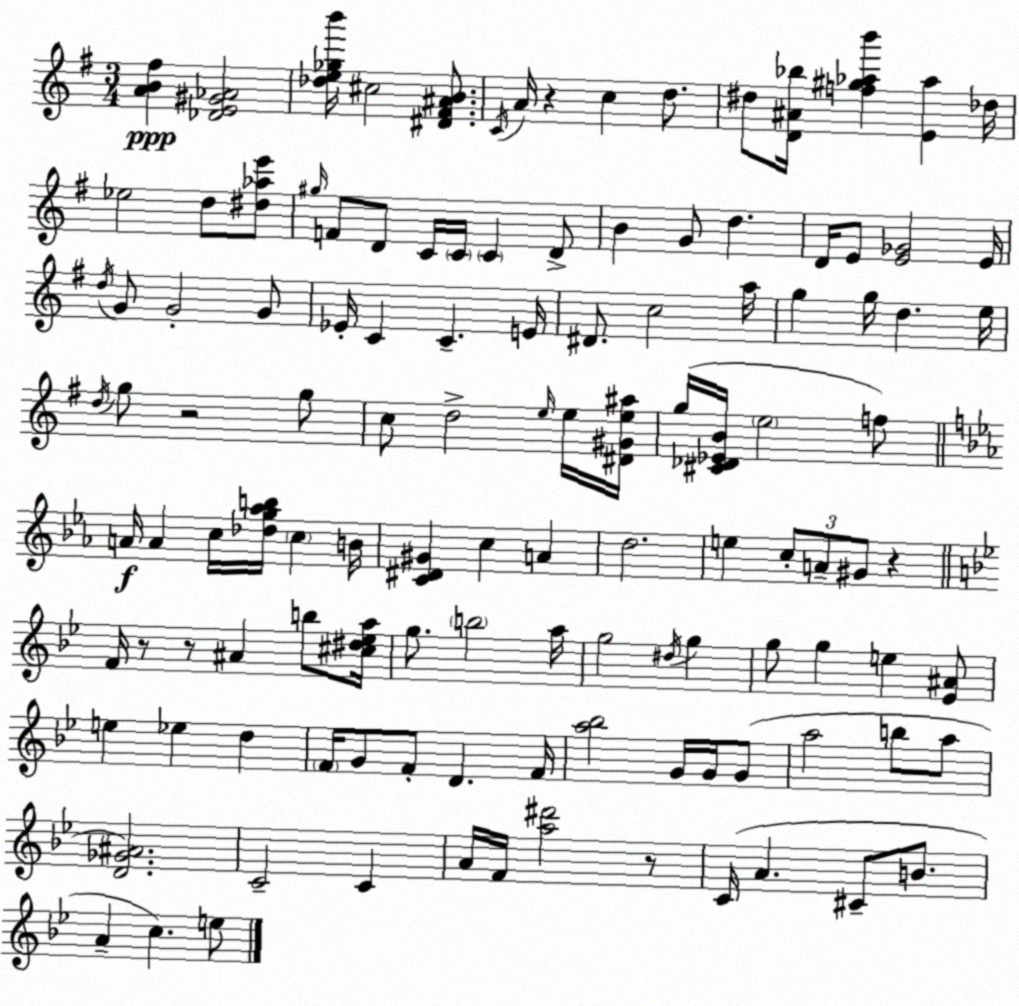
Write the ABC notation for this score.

X:1
T:
M:3/4
L:1/8
K:Em
!ppp![ABf]2 [_DE^G_A]4 | [_de_gb']/2 ^c4 [^DF^AB]3/2 | {/C/2} A/2 z2 c2 d3/2 | ^d [=D^A_b]/2 [=f^g_a=b']2 [E_a]2 _d/2 |
_e4 d [^d_a=e'] | {^g/2} =F D C/2 C/2 C2 !accent!D | B2 G d3 | D/2 E [E_G]4 E/2 |
{/d/2} G .G4 G | ._E/2 C2 !tenuto!C3 =E/2 | ^D3/2 c4 a/2 | g2 g/2 d3 e/2 |
{/d/2} g z4 g | c !accent!d4 {e/2} e/2 [^D^Ge^a]/2 | (g/2 [^C_D_EB]/2 =e4 =f) ||
K:Cm
!f!=A/2 =A2 c/2 [_dg_a=b]/2 c2 =B/2 | [C^D^G]2 c2 =A2 | d6 | =e2 (3.c !tenuto!=A ^G z2 ||
K:Gm
F/2 z z ^A2 =b [^c^de=a]/2 | g3/2 =b4 a/2 | g4 {/^d/2} g2 | g g2 =e2 [_E^A] |
=e2 _e2 d2 | F/2 G .F D3 F/2 | [ab]4 G/2 G/2 (G | a4 =b a |
[D_G^A]6) | !tenuto!C4 C2 | A/2 F/2 [a^d']4 z | (C/2 A3 !tenuto!^C =B3/2 |
!tenuto!A2 c3) =e |]